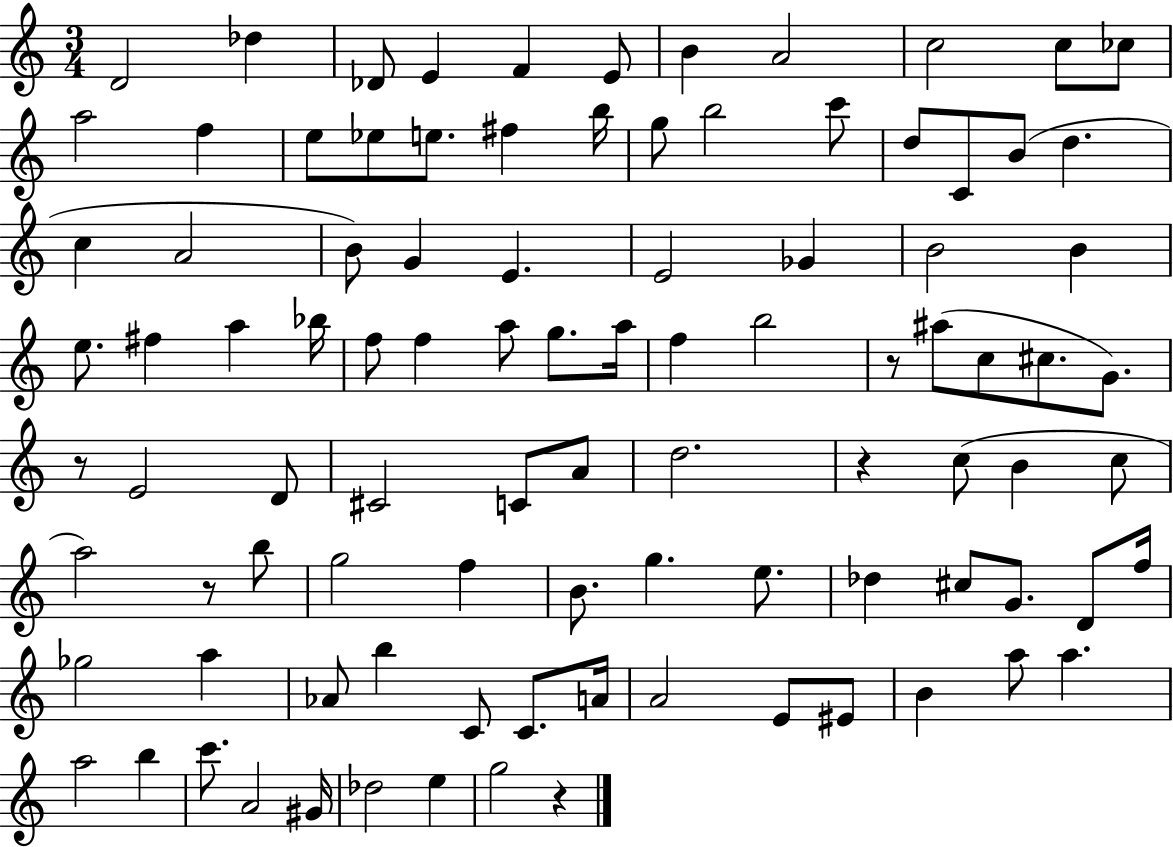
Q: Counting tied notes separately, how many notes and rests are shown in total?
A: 96